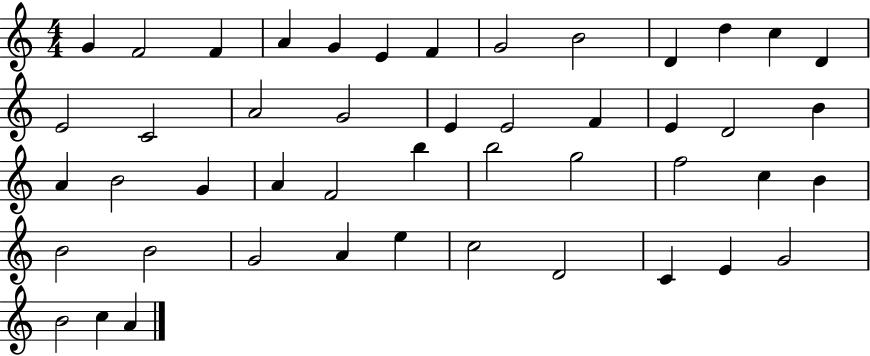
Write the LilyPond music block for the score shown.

{
  \clef treble
  \numericTimeSignature
  \time 4/4
  \key c \major
  g'4 f'2 f'4 | a'4 g'4 e'4 f'4 | g'2 b'2 | d'4 d''4 c''4 d'4 | \break e'2 c'2 | a'2 g'2 | e'4 e'2 f'4 | e'4 d'2 b'4 | \break a'4 b'2 g'4 | a'4 f'2 b''4 | b''2 g''2 | f''2 c''4 b'4 | \break b'2 b'2 | g'2 a'4 e''4 | c''2 d'2 | c'4 e'4 g'2 | \break b'2 c''4 a'4 | \bar "|."
}